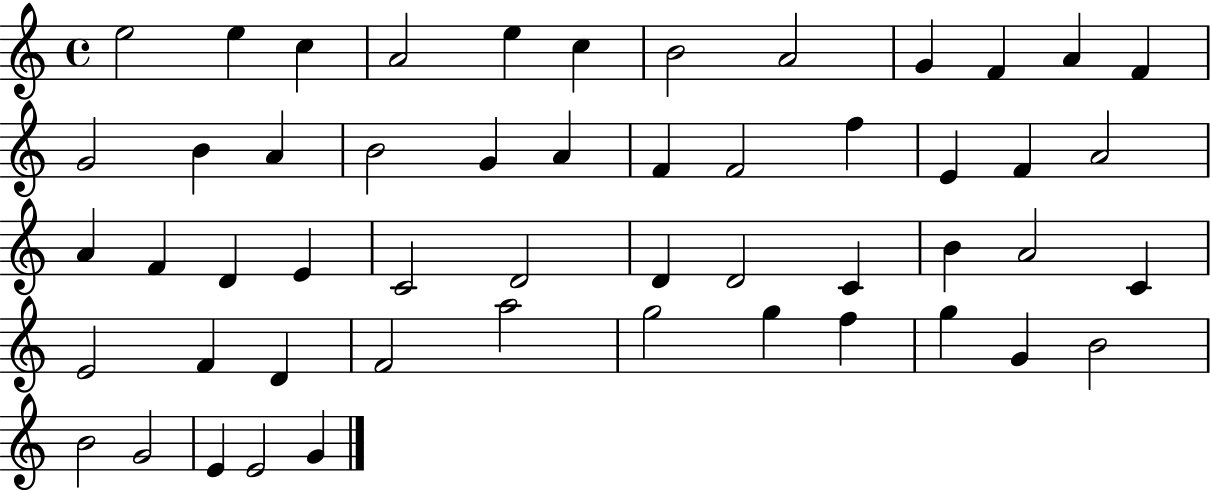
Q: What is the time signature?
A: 4/4